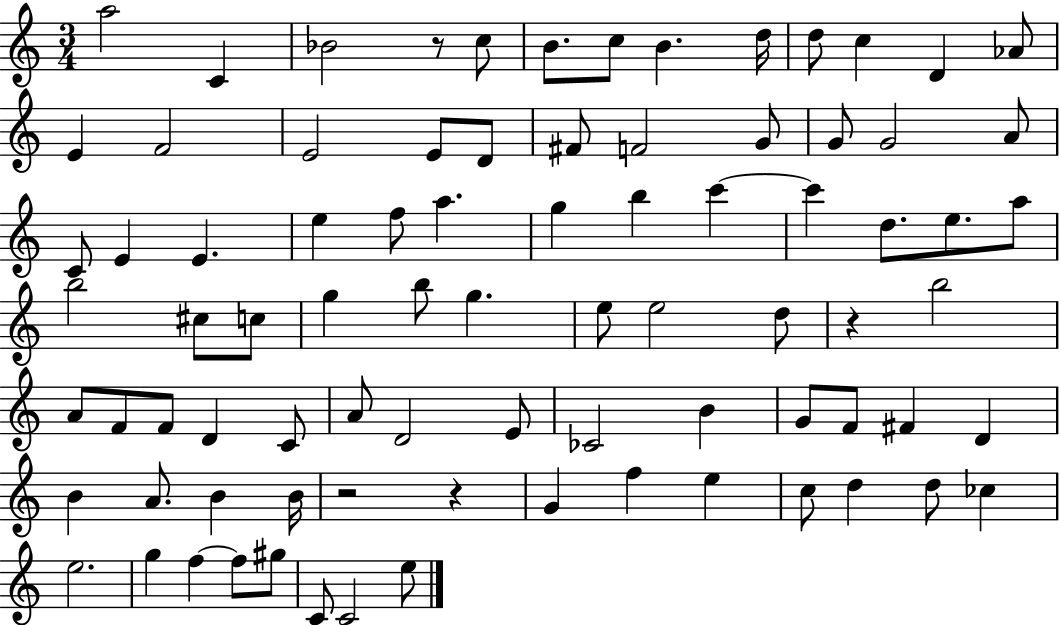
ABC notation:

X:1
T:
M:3/4
L:1/8
K:C
a4 C2 | _B4 z c | B3/2 c B3 d/2 | d c2 D2 _A |
E2 F4 | E4 E D | ^F =F4 G | G G4 A |
C E2 E3 | e2 f a3 | g2 b2 c'2- | c'2 d3/2 e3/2 a |
b4 ^c =c | g2 b g3 | e e4 d | z2 b4 |
A F F D2 C | A D4 E | _C4 B2 | G F ^F2 D2 |
B2 A3/2 B2 B/2 | z4 z2 | G2 f2 e2 | c d2 d _c2 |
e6 | g2 f2- f ^g | C C4 e |]